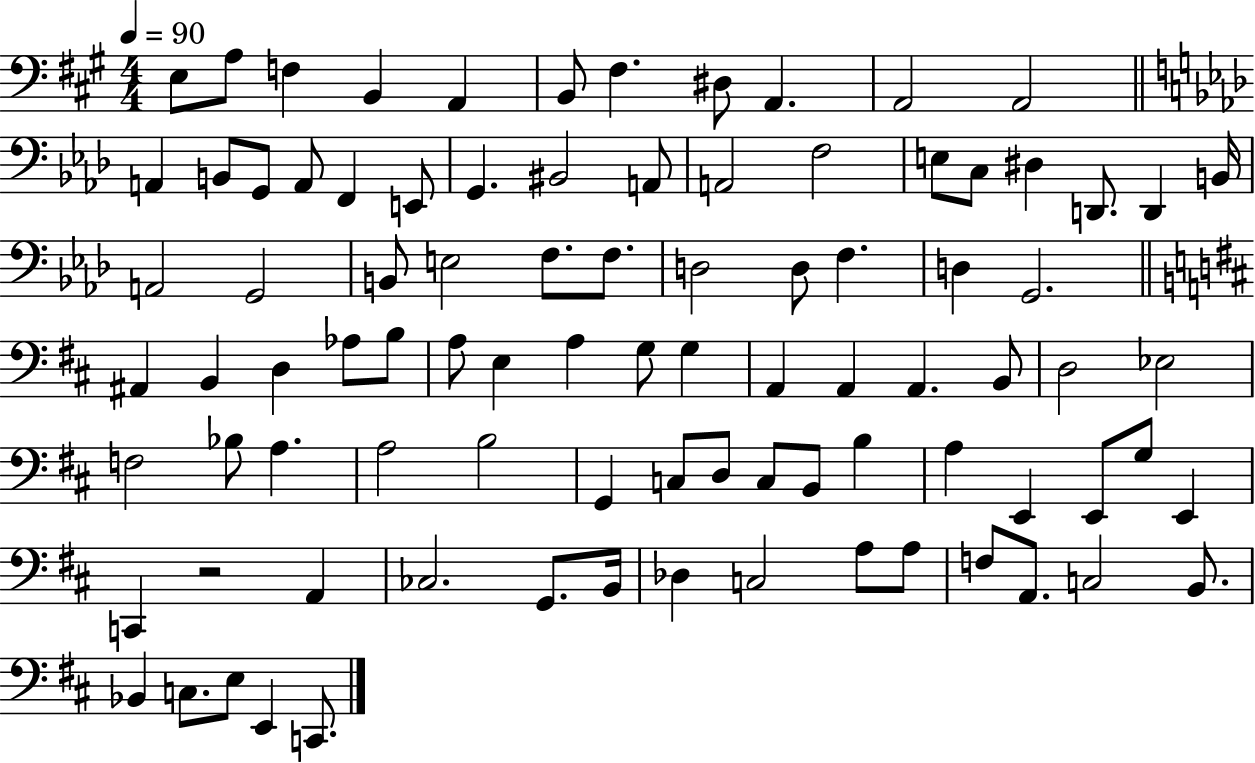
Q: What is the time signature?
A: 4/4